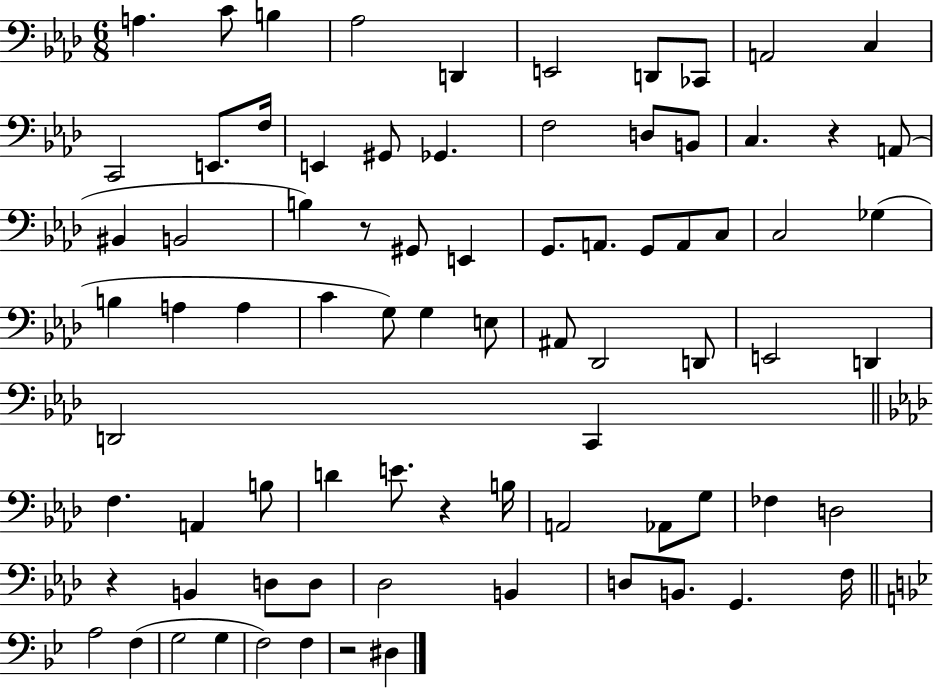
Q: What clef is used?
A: bass